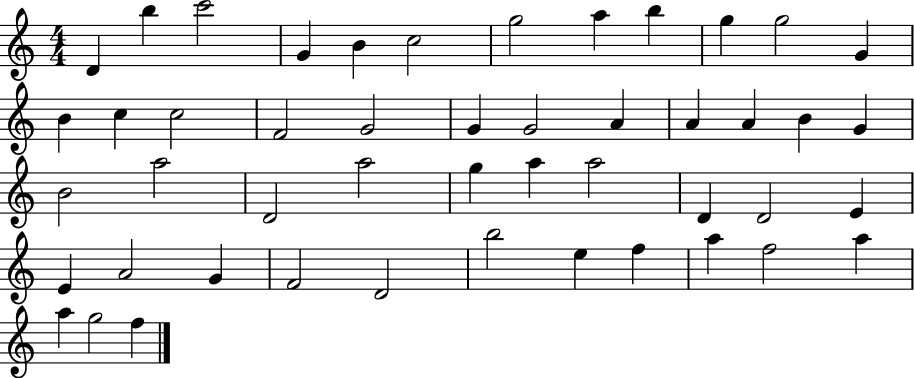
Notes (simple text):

D4/q B5/q C6/h G4/q B4/q C5/h G5/h A5/q B5/q G5/q G5/h G4/q B4/q C5/q C5/h F4/h G4/h G4/q G4/h A4/q A4/q A4/q B4/q G4/q B4/h A5/h D4/h A5/h G5/q A5/q A5/h D4/q D4/h E4/q E4/q A4/h G4/q F4/h D4/h B5/h E5/q F5/q A5/q F5/h A5/q A5/q G5/h F5/q